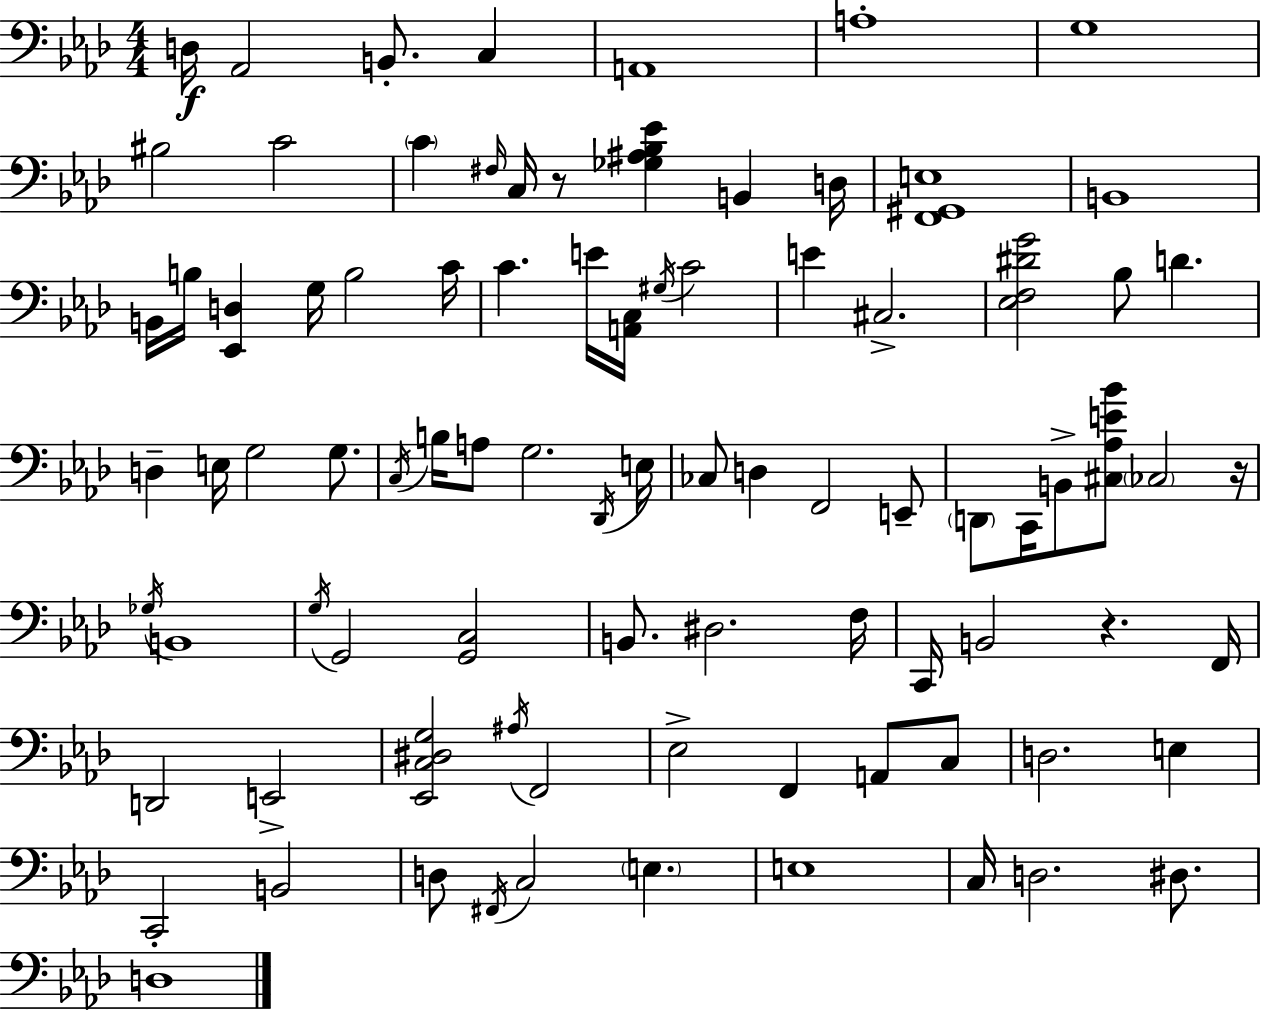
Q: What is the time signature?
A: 4/4